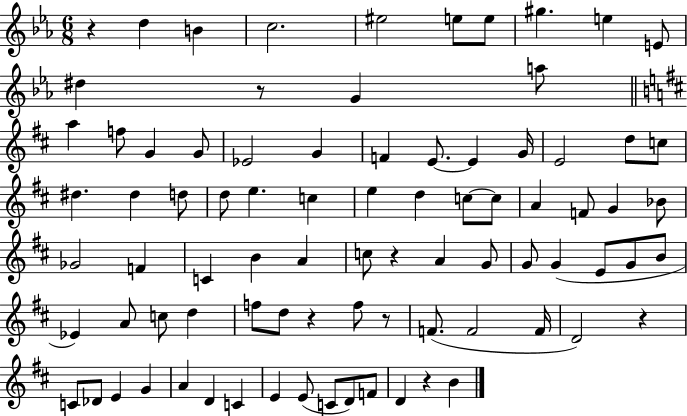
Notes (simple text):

R/q D5/q B4/q C5/h. E#5/h E5/e E5/e G#5/q. E5/q E4/e D#5/q R/e G4/q A5/e A5/q F5/e G4/q G4/e Eb4/h G4/q F4/q E4/e. E4/q G4/s E4/h D5/e C5/e D#5/q. D#5/q D5/e D5/e E5/q. C5/q E5/q D5/q C5/e C5/e A4/q F4/e G4/q Bb4/e Gb4/h F4/q C4/q B4/q A4/q C5/e R/q A4/q G4/e G4/e G4/q E4/e G4/e B4/e Eb4/q A4/e C5/e D5/q F5/e D5/e R/q F5/e R/e F4/e. F4/h F4/s D4/h R/q C4/e Db4/e E4/q G4/q A4/q D4/q C4/q E4/q E4/e C4/e D4/e F4/e D4/q R/q B4/q